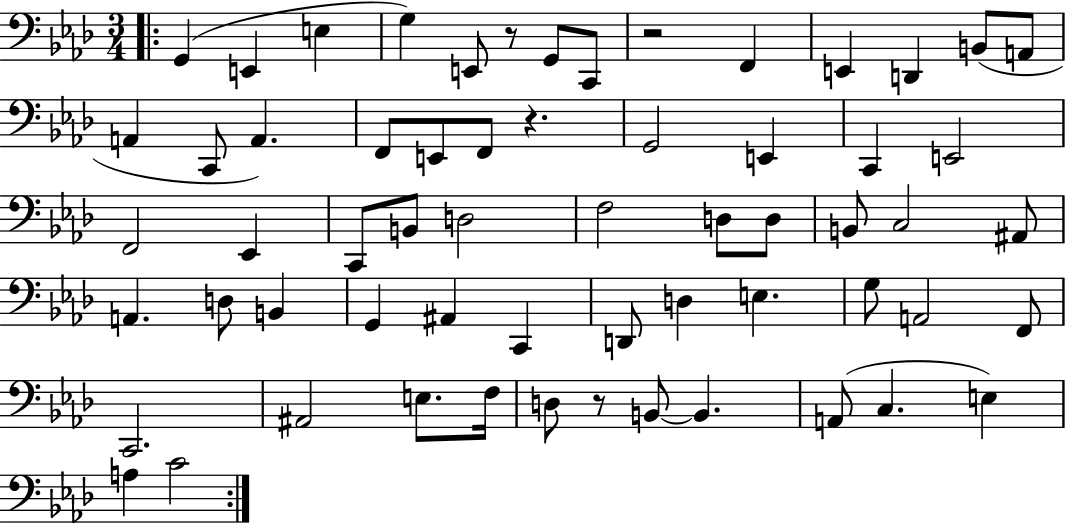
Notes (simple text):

G2/q E2/q E3/q G3/q E2/e R/e G2/e C2/e R/h F2/q E2/q D2/q B2/e A2/e A2/q C2/e A2/q. F2/e E2/e F2/e R/q. G2/h E2/q C2/q E2/h F2/h Eb2/q C2/e B2/e D3/h F3/h D3/e D3/e B2/e C3/h A#2/e A2/q. D3/e B2/q G2/q A#2/q C2/q D2/e D3/q E3/q. G3/e A2/h F2/e C2/h. A#2/h E3/e. F3/s D3/e R/e B2/e B2/q. A2/e C3/q. E3/q A3/q C4/h